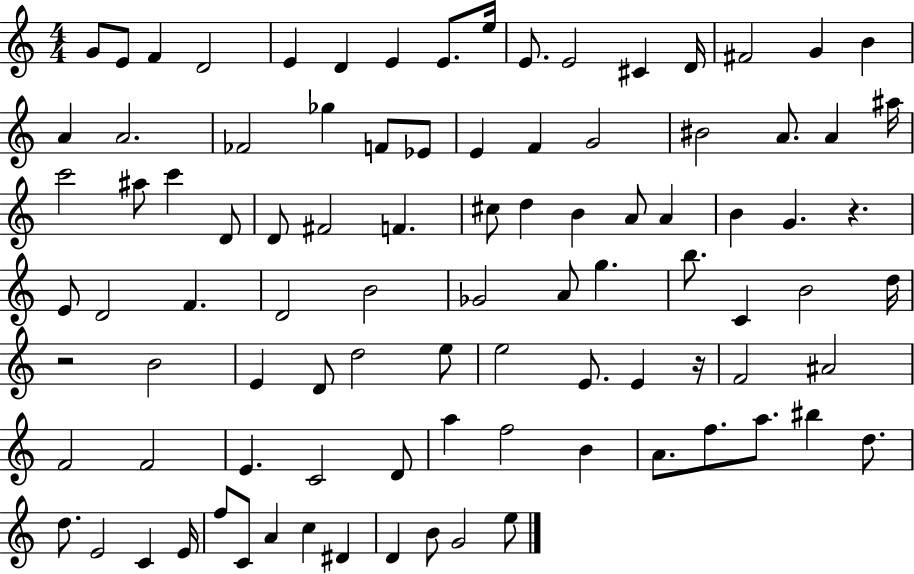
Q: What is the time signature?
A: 4/4